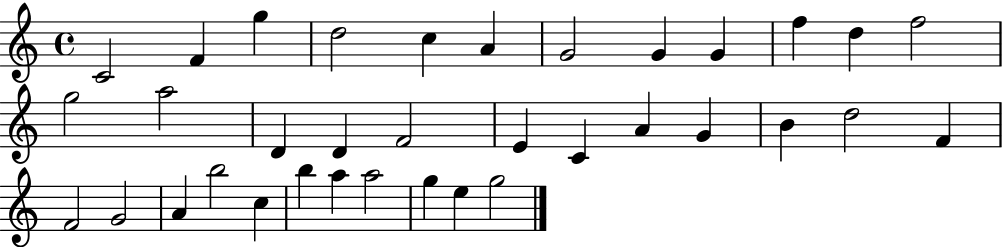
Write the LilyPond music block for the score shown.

{
  \clef treble
  \time 4/4
  \defaultTimeSignature
  \key c \major
  c'2 f'4 g''4 | d''2 c''4 a'4 | g'2 g'4 g'4 | f''4 d''4 f''2 | \break g''2 a''2 | d'4 d'4 f'2 | e'4 c'4 a'4 g'4 | b'4 d''2 f'4 | \break f'2 g'2 | a'4 b''2 c''4 | b''4 a''4 a''2 | g''4 e''4 g''2 | \break \bar "|."
}